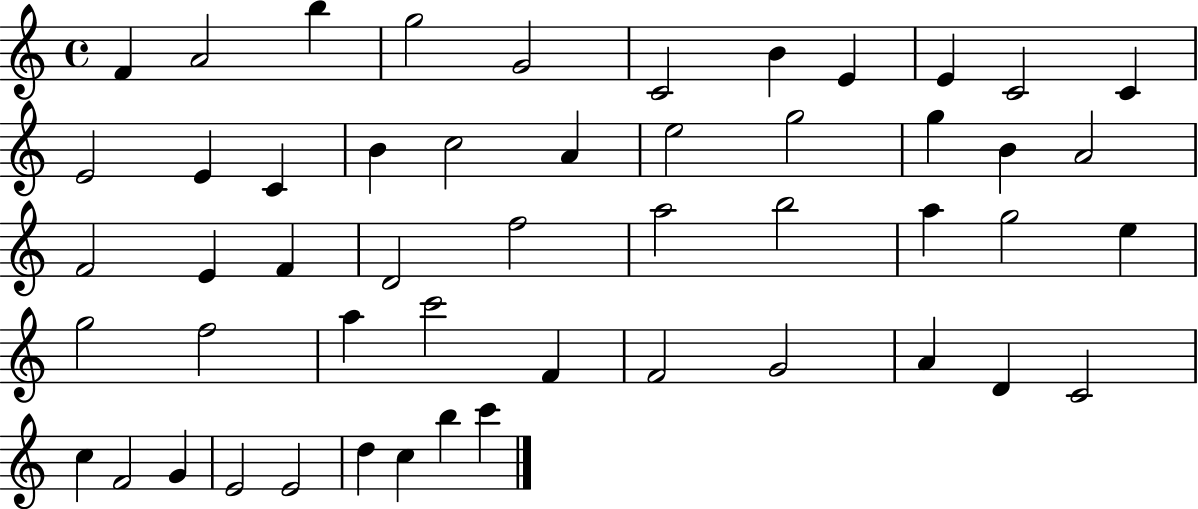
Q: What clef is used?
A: treble